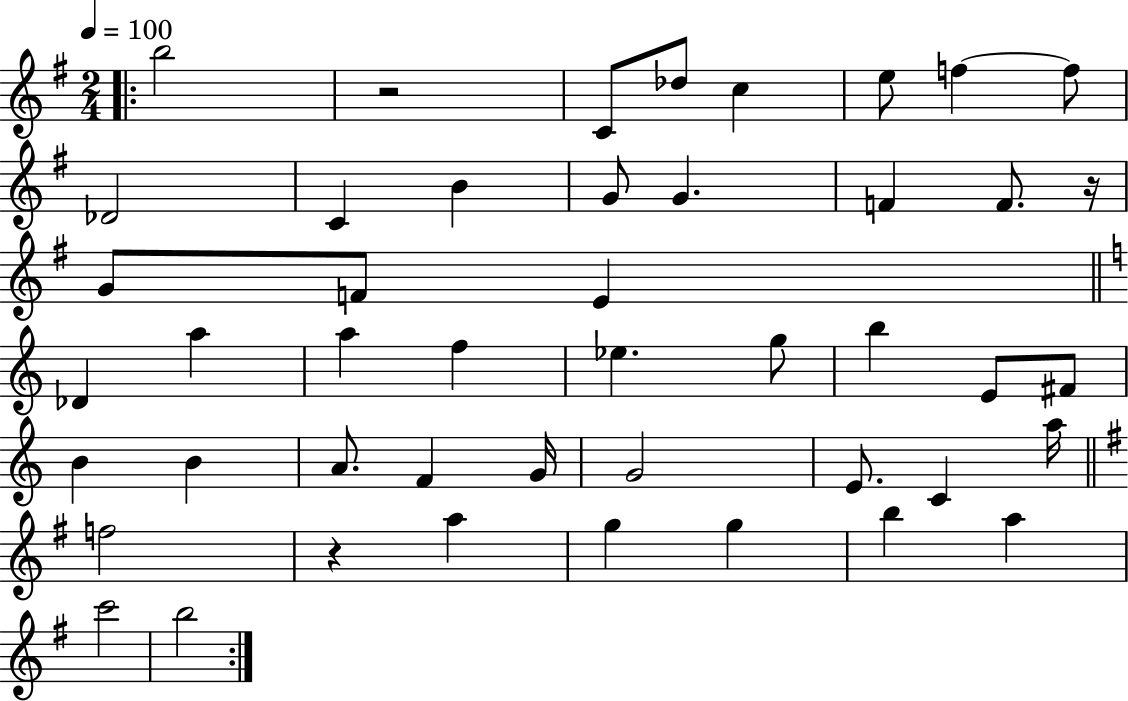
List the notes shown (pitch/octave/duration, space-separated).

B5/h R/h C4/e Db5/e C5/q E5/e F5/q F5/e Db4/h C4/q B4/q G4/e G4/q. F4/q F4/e. R/s G4/e F4/e E4/q Db4/q A5/q A5/q F5/q Eb5/q. G5/e B5/q E4/e F#4/e B4/q B4/q A4/e. F4/q G4/s G4/h E4/e. C4/q A5/s F5/h R/q A5/q G5/q G5/q B5/q A5/q C6/h B5/h